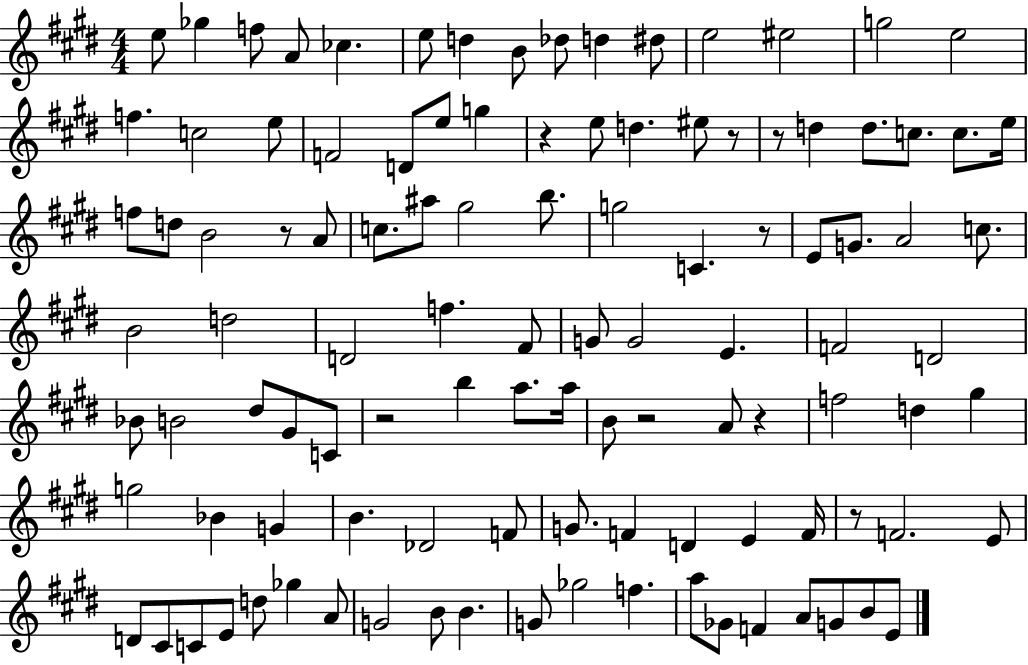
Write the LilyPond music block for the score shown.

{
  \clef treble
  \numericTimeSignature
  \time 4/4
  \key e \major
  e''8 ges''4 f''8 a'8 ces''4. | e''8 d''4 b'8 des''8 d''4 dis''8 | e''2 eis''2 | g''2 e''2 | \break f''4. c''2 e''8 | f'2 d'8 e''8 g''4 | r4 e''8 d''4. eis''8 r8 | r8 d''4 d''8. c''8. c''8. e''16 | \break f''8 d''8 b'2 r8 a'8 | c''8. ais''8 gis''2 b''8. | g''2 c'4. r8 | e'8 g'8. a'2 c''8. | \break b'2 d''2 | d'2 f''4. fis'8 | g'8 g'2 e'4. | f'2 d'2 | \break bes'8 b'2 dis''8 gis'8 c'8 | r2 b''4 a''8. a''16 | b'8 r2 a'8 r4 | f''2 d''4 gis''4 | \break g''2 bes'4 g'4 | b'4. des'2 f'8 | g'8. f'4 d'4 e'4 f'16 | r8 f'2. e'8 | \break d'8 cis'8 c'8 e'8 d''8 ges''4 a'8 | g'2 b'8 b'4. | g'8 ges''2 f''4. | a''8 ges'8 f'4 a'8 g'8 b'8 e'8 | \break \bar "|."
}